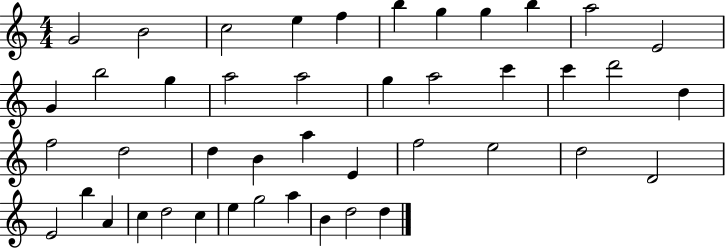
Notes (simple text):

G4/h B4/h C5/h E5/q F5/q B5/q G5/q G5/q B5/q A5/h E4/h G4/q B5/h G5/q A5/h A5/h G5/q A5/h C6/q C6/q D6/h D5/q F5/h D5/h D5/q B4/q A5/q E4/q F5/h E5/h D5/h D4/h E4/h B5/q A4/q C5/q D5/h C5/q E5/q G5/h A5/q B4/q D5/h D5/q